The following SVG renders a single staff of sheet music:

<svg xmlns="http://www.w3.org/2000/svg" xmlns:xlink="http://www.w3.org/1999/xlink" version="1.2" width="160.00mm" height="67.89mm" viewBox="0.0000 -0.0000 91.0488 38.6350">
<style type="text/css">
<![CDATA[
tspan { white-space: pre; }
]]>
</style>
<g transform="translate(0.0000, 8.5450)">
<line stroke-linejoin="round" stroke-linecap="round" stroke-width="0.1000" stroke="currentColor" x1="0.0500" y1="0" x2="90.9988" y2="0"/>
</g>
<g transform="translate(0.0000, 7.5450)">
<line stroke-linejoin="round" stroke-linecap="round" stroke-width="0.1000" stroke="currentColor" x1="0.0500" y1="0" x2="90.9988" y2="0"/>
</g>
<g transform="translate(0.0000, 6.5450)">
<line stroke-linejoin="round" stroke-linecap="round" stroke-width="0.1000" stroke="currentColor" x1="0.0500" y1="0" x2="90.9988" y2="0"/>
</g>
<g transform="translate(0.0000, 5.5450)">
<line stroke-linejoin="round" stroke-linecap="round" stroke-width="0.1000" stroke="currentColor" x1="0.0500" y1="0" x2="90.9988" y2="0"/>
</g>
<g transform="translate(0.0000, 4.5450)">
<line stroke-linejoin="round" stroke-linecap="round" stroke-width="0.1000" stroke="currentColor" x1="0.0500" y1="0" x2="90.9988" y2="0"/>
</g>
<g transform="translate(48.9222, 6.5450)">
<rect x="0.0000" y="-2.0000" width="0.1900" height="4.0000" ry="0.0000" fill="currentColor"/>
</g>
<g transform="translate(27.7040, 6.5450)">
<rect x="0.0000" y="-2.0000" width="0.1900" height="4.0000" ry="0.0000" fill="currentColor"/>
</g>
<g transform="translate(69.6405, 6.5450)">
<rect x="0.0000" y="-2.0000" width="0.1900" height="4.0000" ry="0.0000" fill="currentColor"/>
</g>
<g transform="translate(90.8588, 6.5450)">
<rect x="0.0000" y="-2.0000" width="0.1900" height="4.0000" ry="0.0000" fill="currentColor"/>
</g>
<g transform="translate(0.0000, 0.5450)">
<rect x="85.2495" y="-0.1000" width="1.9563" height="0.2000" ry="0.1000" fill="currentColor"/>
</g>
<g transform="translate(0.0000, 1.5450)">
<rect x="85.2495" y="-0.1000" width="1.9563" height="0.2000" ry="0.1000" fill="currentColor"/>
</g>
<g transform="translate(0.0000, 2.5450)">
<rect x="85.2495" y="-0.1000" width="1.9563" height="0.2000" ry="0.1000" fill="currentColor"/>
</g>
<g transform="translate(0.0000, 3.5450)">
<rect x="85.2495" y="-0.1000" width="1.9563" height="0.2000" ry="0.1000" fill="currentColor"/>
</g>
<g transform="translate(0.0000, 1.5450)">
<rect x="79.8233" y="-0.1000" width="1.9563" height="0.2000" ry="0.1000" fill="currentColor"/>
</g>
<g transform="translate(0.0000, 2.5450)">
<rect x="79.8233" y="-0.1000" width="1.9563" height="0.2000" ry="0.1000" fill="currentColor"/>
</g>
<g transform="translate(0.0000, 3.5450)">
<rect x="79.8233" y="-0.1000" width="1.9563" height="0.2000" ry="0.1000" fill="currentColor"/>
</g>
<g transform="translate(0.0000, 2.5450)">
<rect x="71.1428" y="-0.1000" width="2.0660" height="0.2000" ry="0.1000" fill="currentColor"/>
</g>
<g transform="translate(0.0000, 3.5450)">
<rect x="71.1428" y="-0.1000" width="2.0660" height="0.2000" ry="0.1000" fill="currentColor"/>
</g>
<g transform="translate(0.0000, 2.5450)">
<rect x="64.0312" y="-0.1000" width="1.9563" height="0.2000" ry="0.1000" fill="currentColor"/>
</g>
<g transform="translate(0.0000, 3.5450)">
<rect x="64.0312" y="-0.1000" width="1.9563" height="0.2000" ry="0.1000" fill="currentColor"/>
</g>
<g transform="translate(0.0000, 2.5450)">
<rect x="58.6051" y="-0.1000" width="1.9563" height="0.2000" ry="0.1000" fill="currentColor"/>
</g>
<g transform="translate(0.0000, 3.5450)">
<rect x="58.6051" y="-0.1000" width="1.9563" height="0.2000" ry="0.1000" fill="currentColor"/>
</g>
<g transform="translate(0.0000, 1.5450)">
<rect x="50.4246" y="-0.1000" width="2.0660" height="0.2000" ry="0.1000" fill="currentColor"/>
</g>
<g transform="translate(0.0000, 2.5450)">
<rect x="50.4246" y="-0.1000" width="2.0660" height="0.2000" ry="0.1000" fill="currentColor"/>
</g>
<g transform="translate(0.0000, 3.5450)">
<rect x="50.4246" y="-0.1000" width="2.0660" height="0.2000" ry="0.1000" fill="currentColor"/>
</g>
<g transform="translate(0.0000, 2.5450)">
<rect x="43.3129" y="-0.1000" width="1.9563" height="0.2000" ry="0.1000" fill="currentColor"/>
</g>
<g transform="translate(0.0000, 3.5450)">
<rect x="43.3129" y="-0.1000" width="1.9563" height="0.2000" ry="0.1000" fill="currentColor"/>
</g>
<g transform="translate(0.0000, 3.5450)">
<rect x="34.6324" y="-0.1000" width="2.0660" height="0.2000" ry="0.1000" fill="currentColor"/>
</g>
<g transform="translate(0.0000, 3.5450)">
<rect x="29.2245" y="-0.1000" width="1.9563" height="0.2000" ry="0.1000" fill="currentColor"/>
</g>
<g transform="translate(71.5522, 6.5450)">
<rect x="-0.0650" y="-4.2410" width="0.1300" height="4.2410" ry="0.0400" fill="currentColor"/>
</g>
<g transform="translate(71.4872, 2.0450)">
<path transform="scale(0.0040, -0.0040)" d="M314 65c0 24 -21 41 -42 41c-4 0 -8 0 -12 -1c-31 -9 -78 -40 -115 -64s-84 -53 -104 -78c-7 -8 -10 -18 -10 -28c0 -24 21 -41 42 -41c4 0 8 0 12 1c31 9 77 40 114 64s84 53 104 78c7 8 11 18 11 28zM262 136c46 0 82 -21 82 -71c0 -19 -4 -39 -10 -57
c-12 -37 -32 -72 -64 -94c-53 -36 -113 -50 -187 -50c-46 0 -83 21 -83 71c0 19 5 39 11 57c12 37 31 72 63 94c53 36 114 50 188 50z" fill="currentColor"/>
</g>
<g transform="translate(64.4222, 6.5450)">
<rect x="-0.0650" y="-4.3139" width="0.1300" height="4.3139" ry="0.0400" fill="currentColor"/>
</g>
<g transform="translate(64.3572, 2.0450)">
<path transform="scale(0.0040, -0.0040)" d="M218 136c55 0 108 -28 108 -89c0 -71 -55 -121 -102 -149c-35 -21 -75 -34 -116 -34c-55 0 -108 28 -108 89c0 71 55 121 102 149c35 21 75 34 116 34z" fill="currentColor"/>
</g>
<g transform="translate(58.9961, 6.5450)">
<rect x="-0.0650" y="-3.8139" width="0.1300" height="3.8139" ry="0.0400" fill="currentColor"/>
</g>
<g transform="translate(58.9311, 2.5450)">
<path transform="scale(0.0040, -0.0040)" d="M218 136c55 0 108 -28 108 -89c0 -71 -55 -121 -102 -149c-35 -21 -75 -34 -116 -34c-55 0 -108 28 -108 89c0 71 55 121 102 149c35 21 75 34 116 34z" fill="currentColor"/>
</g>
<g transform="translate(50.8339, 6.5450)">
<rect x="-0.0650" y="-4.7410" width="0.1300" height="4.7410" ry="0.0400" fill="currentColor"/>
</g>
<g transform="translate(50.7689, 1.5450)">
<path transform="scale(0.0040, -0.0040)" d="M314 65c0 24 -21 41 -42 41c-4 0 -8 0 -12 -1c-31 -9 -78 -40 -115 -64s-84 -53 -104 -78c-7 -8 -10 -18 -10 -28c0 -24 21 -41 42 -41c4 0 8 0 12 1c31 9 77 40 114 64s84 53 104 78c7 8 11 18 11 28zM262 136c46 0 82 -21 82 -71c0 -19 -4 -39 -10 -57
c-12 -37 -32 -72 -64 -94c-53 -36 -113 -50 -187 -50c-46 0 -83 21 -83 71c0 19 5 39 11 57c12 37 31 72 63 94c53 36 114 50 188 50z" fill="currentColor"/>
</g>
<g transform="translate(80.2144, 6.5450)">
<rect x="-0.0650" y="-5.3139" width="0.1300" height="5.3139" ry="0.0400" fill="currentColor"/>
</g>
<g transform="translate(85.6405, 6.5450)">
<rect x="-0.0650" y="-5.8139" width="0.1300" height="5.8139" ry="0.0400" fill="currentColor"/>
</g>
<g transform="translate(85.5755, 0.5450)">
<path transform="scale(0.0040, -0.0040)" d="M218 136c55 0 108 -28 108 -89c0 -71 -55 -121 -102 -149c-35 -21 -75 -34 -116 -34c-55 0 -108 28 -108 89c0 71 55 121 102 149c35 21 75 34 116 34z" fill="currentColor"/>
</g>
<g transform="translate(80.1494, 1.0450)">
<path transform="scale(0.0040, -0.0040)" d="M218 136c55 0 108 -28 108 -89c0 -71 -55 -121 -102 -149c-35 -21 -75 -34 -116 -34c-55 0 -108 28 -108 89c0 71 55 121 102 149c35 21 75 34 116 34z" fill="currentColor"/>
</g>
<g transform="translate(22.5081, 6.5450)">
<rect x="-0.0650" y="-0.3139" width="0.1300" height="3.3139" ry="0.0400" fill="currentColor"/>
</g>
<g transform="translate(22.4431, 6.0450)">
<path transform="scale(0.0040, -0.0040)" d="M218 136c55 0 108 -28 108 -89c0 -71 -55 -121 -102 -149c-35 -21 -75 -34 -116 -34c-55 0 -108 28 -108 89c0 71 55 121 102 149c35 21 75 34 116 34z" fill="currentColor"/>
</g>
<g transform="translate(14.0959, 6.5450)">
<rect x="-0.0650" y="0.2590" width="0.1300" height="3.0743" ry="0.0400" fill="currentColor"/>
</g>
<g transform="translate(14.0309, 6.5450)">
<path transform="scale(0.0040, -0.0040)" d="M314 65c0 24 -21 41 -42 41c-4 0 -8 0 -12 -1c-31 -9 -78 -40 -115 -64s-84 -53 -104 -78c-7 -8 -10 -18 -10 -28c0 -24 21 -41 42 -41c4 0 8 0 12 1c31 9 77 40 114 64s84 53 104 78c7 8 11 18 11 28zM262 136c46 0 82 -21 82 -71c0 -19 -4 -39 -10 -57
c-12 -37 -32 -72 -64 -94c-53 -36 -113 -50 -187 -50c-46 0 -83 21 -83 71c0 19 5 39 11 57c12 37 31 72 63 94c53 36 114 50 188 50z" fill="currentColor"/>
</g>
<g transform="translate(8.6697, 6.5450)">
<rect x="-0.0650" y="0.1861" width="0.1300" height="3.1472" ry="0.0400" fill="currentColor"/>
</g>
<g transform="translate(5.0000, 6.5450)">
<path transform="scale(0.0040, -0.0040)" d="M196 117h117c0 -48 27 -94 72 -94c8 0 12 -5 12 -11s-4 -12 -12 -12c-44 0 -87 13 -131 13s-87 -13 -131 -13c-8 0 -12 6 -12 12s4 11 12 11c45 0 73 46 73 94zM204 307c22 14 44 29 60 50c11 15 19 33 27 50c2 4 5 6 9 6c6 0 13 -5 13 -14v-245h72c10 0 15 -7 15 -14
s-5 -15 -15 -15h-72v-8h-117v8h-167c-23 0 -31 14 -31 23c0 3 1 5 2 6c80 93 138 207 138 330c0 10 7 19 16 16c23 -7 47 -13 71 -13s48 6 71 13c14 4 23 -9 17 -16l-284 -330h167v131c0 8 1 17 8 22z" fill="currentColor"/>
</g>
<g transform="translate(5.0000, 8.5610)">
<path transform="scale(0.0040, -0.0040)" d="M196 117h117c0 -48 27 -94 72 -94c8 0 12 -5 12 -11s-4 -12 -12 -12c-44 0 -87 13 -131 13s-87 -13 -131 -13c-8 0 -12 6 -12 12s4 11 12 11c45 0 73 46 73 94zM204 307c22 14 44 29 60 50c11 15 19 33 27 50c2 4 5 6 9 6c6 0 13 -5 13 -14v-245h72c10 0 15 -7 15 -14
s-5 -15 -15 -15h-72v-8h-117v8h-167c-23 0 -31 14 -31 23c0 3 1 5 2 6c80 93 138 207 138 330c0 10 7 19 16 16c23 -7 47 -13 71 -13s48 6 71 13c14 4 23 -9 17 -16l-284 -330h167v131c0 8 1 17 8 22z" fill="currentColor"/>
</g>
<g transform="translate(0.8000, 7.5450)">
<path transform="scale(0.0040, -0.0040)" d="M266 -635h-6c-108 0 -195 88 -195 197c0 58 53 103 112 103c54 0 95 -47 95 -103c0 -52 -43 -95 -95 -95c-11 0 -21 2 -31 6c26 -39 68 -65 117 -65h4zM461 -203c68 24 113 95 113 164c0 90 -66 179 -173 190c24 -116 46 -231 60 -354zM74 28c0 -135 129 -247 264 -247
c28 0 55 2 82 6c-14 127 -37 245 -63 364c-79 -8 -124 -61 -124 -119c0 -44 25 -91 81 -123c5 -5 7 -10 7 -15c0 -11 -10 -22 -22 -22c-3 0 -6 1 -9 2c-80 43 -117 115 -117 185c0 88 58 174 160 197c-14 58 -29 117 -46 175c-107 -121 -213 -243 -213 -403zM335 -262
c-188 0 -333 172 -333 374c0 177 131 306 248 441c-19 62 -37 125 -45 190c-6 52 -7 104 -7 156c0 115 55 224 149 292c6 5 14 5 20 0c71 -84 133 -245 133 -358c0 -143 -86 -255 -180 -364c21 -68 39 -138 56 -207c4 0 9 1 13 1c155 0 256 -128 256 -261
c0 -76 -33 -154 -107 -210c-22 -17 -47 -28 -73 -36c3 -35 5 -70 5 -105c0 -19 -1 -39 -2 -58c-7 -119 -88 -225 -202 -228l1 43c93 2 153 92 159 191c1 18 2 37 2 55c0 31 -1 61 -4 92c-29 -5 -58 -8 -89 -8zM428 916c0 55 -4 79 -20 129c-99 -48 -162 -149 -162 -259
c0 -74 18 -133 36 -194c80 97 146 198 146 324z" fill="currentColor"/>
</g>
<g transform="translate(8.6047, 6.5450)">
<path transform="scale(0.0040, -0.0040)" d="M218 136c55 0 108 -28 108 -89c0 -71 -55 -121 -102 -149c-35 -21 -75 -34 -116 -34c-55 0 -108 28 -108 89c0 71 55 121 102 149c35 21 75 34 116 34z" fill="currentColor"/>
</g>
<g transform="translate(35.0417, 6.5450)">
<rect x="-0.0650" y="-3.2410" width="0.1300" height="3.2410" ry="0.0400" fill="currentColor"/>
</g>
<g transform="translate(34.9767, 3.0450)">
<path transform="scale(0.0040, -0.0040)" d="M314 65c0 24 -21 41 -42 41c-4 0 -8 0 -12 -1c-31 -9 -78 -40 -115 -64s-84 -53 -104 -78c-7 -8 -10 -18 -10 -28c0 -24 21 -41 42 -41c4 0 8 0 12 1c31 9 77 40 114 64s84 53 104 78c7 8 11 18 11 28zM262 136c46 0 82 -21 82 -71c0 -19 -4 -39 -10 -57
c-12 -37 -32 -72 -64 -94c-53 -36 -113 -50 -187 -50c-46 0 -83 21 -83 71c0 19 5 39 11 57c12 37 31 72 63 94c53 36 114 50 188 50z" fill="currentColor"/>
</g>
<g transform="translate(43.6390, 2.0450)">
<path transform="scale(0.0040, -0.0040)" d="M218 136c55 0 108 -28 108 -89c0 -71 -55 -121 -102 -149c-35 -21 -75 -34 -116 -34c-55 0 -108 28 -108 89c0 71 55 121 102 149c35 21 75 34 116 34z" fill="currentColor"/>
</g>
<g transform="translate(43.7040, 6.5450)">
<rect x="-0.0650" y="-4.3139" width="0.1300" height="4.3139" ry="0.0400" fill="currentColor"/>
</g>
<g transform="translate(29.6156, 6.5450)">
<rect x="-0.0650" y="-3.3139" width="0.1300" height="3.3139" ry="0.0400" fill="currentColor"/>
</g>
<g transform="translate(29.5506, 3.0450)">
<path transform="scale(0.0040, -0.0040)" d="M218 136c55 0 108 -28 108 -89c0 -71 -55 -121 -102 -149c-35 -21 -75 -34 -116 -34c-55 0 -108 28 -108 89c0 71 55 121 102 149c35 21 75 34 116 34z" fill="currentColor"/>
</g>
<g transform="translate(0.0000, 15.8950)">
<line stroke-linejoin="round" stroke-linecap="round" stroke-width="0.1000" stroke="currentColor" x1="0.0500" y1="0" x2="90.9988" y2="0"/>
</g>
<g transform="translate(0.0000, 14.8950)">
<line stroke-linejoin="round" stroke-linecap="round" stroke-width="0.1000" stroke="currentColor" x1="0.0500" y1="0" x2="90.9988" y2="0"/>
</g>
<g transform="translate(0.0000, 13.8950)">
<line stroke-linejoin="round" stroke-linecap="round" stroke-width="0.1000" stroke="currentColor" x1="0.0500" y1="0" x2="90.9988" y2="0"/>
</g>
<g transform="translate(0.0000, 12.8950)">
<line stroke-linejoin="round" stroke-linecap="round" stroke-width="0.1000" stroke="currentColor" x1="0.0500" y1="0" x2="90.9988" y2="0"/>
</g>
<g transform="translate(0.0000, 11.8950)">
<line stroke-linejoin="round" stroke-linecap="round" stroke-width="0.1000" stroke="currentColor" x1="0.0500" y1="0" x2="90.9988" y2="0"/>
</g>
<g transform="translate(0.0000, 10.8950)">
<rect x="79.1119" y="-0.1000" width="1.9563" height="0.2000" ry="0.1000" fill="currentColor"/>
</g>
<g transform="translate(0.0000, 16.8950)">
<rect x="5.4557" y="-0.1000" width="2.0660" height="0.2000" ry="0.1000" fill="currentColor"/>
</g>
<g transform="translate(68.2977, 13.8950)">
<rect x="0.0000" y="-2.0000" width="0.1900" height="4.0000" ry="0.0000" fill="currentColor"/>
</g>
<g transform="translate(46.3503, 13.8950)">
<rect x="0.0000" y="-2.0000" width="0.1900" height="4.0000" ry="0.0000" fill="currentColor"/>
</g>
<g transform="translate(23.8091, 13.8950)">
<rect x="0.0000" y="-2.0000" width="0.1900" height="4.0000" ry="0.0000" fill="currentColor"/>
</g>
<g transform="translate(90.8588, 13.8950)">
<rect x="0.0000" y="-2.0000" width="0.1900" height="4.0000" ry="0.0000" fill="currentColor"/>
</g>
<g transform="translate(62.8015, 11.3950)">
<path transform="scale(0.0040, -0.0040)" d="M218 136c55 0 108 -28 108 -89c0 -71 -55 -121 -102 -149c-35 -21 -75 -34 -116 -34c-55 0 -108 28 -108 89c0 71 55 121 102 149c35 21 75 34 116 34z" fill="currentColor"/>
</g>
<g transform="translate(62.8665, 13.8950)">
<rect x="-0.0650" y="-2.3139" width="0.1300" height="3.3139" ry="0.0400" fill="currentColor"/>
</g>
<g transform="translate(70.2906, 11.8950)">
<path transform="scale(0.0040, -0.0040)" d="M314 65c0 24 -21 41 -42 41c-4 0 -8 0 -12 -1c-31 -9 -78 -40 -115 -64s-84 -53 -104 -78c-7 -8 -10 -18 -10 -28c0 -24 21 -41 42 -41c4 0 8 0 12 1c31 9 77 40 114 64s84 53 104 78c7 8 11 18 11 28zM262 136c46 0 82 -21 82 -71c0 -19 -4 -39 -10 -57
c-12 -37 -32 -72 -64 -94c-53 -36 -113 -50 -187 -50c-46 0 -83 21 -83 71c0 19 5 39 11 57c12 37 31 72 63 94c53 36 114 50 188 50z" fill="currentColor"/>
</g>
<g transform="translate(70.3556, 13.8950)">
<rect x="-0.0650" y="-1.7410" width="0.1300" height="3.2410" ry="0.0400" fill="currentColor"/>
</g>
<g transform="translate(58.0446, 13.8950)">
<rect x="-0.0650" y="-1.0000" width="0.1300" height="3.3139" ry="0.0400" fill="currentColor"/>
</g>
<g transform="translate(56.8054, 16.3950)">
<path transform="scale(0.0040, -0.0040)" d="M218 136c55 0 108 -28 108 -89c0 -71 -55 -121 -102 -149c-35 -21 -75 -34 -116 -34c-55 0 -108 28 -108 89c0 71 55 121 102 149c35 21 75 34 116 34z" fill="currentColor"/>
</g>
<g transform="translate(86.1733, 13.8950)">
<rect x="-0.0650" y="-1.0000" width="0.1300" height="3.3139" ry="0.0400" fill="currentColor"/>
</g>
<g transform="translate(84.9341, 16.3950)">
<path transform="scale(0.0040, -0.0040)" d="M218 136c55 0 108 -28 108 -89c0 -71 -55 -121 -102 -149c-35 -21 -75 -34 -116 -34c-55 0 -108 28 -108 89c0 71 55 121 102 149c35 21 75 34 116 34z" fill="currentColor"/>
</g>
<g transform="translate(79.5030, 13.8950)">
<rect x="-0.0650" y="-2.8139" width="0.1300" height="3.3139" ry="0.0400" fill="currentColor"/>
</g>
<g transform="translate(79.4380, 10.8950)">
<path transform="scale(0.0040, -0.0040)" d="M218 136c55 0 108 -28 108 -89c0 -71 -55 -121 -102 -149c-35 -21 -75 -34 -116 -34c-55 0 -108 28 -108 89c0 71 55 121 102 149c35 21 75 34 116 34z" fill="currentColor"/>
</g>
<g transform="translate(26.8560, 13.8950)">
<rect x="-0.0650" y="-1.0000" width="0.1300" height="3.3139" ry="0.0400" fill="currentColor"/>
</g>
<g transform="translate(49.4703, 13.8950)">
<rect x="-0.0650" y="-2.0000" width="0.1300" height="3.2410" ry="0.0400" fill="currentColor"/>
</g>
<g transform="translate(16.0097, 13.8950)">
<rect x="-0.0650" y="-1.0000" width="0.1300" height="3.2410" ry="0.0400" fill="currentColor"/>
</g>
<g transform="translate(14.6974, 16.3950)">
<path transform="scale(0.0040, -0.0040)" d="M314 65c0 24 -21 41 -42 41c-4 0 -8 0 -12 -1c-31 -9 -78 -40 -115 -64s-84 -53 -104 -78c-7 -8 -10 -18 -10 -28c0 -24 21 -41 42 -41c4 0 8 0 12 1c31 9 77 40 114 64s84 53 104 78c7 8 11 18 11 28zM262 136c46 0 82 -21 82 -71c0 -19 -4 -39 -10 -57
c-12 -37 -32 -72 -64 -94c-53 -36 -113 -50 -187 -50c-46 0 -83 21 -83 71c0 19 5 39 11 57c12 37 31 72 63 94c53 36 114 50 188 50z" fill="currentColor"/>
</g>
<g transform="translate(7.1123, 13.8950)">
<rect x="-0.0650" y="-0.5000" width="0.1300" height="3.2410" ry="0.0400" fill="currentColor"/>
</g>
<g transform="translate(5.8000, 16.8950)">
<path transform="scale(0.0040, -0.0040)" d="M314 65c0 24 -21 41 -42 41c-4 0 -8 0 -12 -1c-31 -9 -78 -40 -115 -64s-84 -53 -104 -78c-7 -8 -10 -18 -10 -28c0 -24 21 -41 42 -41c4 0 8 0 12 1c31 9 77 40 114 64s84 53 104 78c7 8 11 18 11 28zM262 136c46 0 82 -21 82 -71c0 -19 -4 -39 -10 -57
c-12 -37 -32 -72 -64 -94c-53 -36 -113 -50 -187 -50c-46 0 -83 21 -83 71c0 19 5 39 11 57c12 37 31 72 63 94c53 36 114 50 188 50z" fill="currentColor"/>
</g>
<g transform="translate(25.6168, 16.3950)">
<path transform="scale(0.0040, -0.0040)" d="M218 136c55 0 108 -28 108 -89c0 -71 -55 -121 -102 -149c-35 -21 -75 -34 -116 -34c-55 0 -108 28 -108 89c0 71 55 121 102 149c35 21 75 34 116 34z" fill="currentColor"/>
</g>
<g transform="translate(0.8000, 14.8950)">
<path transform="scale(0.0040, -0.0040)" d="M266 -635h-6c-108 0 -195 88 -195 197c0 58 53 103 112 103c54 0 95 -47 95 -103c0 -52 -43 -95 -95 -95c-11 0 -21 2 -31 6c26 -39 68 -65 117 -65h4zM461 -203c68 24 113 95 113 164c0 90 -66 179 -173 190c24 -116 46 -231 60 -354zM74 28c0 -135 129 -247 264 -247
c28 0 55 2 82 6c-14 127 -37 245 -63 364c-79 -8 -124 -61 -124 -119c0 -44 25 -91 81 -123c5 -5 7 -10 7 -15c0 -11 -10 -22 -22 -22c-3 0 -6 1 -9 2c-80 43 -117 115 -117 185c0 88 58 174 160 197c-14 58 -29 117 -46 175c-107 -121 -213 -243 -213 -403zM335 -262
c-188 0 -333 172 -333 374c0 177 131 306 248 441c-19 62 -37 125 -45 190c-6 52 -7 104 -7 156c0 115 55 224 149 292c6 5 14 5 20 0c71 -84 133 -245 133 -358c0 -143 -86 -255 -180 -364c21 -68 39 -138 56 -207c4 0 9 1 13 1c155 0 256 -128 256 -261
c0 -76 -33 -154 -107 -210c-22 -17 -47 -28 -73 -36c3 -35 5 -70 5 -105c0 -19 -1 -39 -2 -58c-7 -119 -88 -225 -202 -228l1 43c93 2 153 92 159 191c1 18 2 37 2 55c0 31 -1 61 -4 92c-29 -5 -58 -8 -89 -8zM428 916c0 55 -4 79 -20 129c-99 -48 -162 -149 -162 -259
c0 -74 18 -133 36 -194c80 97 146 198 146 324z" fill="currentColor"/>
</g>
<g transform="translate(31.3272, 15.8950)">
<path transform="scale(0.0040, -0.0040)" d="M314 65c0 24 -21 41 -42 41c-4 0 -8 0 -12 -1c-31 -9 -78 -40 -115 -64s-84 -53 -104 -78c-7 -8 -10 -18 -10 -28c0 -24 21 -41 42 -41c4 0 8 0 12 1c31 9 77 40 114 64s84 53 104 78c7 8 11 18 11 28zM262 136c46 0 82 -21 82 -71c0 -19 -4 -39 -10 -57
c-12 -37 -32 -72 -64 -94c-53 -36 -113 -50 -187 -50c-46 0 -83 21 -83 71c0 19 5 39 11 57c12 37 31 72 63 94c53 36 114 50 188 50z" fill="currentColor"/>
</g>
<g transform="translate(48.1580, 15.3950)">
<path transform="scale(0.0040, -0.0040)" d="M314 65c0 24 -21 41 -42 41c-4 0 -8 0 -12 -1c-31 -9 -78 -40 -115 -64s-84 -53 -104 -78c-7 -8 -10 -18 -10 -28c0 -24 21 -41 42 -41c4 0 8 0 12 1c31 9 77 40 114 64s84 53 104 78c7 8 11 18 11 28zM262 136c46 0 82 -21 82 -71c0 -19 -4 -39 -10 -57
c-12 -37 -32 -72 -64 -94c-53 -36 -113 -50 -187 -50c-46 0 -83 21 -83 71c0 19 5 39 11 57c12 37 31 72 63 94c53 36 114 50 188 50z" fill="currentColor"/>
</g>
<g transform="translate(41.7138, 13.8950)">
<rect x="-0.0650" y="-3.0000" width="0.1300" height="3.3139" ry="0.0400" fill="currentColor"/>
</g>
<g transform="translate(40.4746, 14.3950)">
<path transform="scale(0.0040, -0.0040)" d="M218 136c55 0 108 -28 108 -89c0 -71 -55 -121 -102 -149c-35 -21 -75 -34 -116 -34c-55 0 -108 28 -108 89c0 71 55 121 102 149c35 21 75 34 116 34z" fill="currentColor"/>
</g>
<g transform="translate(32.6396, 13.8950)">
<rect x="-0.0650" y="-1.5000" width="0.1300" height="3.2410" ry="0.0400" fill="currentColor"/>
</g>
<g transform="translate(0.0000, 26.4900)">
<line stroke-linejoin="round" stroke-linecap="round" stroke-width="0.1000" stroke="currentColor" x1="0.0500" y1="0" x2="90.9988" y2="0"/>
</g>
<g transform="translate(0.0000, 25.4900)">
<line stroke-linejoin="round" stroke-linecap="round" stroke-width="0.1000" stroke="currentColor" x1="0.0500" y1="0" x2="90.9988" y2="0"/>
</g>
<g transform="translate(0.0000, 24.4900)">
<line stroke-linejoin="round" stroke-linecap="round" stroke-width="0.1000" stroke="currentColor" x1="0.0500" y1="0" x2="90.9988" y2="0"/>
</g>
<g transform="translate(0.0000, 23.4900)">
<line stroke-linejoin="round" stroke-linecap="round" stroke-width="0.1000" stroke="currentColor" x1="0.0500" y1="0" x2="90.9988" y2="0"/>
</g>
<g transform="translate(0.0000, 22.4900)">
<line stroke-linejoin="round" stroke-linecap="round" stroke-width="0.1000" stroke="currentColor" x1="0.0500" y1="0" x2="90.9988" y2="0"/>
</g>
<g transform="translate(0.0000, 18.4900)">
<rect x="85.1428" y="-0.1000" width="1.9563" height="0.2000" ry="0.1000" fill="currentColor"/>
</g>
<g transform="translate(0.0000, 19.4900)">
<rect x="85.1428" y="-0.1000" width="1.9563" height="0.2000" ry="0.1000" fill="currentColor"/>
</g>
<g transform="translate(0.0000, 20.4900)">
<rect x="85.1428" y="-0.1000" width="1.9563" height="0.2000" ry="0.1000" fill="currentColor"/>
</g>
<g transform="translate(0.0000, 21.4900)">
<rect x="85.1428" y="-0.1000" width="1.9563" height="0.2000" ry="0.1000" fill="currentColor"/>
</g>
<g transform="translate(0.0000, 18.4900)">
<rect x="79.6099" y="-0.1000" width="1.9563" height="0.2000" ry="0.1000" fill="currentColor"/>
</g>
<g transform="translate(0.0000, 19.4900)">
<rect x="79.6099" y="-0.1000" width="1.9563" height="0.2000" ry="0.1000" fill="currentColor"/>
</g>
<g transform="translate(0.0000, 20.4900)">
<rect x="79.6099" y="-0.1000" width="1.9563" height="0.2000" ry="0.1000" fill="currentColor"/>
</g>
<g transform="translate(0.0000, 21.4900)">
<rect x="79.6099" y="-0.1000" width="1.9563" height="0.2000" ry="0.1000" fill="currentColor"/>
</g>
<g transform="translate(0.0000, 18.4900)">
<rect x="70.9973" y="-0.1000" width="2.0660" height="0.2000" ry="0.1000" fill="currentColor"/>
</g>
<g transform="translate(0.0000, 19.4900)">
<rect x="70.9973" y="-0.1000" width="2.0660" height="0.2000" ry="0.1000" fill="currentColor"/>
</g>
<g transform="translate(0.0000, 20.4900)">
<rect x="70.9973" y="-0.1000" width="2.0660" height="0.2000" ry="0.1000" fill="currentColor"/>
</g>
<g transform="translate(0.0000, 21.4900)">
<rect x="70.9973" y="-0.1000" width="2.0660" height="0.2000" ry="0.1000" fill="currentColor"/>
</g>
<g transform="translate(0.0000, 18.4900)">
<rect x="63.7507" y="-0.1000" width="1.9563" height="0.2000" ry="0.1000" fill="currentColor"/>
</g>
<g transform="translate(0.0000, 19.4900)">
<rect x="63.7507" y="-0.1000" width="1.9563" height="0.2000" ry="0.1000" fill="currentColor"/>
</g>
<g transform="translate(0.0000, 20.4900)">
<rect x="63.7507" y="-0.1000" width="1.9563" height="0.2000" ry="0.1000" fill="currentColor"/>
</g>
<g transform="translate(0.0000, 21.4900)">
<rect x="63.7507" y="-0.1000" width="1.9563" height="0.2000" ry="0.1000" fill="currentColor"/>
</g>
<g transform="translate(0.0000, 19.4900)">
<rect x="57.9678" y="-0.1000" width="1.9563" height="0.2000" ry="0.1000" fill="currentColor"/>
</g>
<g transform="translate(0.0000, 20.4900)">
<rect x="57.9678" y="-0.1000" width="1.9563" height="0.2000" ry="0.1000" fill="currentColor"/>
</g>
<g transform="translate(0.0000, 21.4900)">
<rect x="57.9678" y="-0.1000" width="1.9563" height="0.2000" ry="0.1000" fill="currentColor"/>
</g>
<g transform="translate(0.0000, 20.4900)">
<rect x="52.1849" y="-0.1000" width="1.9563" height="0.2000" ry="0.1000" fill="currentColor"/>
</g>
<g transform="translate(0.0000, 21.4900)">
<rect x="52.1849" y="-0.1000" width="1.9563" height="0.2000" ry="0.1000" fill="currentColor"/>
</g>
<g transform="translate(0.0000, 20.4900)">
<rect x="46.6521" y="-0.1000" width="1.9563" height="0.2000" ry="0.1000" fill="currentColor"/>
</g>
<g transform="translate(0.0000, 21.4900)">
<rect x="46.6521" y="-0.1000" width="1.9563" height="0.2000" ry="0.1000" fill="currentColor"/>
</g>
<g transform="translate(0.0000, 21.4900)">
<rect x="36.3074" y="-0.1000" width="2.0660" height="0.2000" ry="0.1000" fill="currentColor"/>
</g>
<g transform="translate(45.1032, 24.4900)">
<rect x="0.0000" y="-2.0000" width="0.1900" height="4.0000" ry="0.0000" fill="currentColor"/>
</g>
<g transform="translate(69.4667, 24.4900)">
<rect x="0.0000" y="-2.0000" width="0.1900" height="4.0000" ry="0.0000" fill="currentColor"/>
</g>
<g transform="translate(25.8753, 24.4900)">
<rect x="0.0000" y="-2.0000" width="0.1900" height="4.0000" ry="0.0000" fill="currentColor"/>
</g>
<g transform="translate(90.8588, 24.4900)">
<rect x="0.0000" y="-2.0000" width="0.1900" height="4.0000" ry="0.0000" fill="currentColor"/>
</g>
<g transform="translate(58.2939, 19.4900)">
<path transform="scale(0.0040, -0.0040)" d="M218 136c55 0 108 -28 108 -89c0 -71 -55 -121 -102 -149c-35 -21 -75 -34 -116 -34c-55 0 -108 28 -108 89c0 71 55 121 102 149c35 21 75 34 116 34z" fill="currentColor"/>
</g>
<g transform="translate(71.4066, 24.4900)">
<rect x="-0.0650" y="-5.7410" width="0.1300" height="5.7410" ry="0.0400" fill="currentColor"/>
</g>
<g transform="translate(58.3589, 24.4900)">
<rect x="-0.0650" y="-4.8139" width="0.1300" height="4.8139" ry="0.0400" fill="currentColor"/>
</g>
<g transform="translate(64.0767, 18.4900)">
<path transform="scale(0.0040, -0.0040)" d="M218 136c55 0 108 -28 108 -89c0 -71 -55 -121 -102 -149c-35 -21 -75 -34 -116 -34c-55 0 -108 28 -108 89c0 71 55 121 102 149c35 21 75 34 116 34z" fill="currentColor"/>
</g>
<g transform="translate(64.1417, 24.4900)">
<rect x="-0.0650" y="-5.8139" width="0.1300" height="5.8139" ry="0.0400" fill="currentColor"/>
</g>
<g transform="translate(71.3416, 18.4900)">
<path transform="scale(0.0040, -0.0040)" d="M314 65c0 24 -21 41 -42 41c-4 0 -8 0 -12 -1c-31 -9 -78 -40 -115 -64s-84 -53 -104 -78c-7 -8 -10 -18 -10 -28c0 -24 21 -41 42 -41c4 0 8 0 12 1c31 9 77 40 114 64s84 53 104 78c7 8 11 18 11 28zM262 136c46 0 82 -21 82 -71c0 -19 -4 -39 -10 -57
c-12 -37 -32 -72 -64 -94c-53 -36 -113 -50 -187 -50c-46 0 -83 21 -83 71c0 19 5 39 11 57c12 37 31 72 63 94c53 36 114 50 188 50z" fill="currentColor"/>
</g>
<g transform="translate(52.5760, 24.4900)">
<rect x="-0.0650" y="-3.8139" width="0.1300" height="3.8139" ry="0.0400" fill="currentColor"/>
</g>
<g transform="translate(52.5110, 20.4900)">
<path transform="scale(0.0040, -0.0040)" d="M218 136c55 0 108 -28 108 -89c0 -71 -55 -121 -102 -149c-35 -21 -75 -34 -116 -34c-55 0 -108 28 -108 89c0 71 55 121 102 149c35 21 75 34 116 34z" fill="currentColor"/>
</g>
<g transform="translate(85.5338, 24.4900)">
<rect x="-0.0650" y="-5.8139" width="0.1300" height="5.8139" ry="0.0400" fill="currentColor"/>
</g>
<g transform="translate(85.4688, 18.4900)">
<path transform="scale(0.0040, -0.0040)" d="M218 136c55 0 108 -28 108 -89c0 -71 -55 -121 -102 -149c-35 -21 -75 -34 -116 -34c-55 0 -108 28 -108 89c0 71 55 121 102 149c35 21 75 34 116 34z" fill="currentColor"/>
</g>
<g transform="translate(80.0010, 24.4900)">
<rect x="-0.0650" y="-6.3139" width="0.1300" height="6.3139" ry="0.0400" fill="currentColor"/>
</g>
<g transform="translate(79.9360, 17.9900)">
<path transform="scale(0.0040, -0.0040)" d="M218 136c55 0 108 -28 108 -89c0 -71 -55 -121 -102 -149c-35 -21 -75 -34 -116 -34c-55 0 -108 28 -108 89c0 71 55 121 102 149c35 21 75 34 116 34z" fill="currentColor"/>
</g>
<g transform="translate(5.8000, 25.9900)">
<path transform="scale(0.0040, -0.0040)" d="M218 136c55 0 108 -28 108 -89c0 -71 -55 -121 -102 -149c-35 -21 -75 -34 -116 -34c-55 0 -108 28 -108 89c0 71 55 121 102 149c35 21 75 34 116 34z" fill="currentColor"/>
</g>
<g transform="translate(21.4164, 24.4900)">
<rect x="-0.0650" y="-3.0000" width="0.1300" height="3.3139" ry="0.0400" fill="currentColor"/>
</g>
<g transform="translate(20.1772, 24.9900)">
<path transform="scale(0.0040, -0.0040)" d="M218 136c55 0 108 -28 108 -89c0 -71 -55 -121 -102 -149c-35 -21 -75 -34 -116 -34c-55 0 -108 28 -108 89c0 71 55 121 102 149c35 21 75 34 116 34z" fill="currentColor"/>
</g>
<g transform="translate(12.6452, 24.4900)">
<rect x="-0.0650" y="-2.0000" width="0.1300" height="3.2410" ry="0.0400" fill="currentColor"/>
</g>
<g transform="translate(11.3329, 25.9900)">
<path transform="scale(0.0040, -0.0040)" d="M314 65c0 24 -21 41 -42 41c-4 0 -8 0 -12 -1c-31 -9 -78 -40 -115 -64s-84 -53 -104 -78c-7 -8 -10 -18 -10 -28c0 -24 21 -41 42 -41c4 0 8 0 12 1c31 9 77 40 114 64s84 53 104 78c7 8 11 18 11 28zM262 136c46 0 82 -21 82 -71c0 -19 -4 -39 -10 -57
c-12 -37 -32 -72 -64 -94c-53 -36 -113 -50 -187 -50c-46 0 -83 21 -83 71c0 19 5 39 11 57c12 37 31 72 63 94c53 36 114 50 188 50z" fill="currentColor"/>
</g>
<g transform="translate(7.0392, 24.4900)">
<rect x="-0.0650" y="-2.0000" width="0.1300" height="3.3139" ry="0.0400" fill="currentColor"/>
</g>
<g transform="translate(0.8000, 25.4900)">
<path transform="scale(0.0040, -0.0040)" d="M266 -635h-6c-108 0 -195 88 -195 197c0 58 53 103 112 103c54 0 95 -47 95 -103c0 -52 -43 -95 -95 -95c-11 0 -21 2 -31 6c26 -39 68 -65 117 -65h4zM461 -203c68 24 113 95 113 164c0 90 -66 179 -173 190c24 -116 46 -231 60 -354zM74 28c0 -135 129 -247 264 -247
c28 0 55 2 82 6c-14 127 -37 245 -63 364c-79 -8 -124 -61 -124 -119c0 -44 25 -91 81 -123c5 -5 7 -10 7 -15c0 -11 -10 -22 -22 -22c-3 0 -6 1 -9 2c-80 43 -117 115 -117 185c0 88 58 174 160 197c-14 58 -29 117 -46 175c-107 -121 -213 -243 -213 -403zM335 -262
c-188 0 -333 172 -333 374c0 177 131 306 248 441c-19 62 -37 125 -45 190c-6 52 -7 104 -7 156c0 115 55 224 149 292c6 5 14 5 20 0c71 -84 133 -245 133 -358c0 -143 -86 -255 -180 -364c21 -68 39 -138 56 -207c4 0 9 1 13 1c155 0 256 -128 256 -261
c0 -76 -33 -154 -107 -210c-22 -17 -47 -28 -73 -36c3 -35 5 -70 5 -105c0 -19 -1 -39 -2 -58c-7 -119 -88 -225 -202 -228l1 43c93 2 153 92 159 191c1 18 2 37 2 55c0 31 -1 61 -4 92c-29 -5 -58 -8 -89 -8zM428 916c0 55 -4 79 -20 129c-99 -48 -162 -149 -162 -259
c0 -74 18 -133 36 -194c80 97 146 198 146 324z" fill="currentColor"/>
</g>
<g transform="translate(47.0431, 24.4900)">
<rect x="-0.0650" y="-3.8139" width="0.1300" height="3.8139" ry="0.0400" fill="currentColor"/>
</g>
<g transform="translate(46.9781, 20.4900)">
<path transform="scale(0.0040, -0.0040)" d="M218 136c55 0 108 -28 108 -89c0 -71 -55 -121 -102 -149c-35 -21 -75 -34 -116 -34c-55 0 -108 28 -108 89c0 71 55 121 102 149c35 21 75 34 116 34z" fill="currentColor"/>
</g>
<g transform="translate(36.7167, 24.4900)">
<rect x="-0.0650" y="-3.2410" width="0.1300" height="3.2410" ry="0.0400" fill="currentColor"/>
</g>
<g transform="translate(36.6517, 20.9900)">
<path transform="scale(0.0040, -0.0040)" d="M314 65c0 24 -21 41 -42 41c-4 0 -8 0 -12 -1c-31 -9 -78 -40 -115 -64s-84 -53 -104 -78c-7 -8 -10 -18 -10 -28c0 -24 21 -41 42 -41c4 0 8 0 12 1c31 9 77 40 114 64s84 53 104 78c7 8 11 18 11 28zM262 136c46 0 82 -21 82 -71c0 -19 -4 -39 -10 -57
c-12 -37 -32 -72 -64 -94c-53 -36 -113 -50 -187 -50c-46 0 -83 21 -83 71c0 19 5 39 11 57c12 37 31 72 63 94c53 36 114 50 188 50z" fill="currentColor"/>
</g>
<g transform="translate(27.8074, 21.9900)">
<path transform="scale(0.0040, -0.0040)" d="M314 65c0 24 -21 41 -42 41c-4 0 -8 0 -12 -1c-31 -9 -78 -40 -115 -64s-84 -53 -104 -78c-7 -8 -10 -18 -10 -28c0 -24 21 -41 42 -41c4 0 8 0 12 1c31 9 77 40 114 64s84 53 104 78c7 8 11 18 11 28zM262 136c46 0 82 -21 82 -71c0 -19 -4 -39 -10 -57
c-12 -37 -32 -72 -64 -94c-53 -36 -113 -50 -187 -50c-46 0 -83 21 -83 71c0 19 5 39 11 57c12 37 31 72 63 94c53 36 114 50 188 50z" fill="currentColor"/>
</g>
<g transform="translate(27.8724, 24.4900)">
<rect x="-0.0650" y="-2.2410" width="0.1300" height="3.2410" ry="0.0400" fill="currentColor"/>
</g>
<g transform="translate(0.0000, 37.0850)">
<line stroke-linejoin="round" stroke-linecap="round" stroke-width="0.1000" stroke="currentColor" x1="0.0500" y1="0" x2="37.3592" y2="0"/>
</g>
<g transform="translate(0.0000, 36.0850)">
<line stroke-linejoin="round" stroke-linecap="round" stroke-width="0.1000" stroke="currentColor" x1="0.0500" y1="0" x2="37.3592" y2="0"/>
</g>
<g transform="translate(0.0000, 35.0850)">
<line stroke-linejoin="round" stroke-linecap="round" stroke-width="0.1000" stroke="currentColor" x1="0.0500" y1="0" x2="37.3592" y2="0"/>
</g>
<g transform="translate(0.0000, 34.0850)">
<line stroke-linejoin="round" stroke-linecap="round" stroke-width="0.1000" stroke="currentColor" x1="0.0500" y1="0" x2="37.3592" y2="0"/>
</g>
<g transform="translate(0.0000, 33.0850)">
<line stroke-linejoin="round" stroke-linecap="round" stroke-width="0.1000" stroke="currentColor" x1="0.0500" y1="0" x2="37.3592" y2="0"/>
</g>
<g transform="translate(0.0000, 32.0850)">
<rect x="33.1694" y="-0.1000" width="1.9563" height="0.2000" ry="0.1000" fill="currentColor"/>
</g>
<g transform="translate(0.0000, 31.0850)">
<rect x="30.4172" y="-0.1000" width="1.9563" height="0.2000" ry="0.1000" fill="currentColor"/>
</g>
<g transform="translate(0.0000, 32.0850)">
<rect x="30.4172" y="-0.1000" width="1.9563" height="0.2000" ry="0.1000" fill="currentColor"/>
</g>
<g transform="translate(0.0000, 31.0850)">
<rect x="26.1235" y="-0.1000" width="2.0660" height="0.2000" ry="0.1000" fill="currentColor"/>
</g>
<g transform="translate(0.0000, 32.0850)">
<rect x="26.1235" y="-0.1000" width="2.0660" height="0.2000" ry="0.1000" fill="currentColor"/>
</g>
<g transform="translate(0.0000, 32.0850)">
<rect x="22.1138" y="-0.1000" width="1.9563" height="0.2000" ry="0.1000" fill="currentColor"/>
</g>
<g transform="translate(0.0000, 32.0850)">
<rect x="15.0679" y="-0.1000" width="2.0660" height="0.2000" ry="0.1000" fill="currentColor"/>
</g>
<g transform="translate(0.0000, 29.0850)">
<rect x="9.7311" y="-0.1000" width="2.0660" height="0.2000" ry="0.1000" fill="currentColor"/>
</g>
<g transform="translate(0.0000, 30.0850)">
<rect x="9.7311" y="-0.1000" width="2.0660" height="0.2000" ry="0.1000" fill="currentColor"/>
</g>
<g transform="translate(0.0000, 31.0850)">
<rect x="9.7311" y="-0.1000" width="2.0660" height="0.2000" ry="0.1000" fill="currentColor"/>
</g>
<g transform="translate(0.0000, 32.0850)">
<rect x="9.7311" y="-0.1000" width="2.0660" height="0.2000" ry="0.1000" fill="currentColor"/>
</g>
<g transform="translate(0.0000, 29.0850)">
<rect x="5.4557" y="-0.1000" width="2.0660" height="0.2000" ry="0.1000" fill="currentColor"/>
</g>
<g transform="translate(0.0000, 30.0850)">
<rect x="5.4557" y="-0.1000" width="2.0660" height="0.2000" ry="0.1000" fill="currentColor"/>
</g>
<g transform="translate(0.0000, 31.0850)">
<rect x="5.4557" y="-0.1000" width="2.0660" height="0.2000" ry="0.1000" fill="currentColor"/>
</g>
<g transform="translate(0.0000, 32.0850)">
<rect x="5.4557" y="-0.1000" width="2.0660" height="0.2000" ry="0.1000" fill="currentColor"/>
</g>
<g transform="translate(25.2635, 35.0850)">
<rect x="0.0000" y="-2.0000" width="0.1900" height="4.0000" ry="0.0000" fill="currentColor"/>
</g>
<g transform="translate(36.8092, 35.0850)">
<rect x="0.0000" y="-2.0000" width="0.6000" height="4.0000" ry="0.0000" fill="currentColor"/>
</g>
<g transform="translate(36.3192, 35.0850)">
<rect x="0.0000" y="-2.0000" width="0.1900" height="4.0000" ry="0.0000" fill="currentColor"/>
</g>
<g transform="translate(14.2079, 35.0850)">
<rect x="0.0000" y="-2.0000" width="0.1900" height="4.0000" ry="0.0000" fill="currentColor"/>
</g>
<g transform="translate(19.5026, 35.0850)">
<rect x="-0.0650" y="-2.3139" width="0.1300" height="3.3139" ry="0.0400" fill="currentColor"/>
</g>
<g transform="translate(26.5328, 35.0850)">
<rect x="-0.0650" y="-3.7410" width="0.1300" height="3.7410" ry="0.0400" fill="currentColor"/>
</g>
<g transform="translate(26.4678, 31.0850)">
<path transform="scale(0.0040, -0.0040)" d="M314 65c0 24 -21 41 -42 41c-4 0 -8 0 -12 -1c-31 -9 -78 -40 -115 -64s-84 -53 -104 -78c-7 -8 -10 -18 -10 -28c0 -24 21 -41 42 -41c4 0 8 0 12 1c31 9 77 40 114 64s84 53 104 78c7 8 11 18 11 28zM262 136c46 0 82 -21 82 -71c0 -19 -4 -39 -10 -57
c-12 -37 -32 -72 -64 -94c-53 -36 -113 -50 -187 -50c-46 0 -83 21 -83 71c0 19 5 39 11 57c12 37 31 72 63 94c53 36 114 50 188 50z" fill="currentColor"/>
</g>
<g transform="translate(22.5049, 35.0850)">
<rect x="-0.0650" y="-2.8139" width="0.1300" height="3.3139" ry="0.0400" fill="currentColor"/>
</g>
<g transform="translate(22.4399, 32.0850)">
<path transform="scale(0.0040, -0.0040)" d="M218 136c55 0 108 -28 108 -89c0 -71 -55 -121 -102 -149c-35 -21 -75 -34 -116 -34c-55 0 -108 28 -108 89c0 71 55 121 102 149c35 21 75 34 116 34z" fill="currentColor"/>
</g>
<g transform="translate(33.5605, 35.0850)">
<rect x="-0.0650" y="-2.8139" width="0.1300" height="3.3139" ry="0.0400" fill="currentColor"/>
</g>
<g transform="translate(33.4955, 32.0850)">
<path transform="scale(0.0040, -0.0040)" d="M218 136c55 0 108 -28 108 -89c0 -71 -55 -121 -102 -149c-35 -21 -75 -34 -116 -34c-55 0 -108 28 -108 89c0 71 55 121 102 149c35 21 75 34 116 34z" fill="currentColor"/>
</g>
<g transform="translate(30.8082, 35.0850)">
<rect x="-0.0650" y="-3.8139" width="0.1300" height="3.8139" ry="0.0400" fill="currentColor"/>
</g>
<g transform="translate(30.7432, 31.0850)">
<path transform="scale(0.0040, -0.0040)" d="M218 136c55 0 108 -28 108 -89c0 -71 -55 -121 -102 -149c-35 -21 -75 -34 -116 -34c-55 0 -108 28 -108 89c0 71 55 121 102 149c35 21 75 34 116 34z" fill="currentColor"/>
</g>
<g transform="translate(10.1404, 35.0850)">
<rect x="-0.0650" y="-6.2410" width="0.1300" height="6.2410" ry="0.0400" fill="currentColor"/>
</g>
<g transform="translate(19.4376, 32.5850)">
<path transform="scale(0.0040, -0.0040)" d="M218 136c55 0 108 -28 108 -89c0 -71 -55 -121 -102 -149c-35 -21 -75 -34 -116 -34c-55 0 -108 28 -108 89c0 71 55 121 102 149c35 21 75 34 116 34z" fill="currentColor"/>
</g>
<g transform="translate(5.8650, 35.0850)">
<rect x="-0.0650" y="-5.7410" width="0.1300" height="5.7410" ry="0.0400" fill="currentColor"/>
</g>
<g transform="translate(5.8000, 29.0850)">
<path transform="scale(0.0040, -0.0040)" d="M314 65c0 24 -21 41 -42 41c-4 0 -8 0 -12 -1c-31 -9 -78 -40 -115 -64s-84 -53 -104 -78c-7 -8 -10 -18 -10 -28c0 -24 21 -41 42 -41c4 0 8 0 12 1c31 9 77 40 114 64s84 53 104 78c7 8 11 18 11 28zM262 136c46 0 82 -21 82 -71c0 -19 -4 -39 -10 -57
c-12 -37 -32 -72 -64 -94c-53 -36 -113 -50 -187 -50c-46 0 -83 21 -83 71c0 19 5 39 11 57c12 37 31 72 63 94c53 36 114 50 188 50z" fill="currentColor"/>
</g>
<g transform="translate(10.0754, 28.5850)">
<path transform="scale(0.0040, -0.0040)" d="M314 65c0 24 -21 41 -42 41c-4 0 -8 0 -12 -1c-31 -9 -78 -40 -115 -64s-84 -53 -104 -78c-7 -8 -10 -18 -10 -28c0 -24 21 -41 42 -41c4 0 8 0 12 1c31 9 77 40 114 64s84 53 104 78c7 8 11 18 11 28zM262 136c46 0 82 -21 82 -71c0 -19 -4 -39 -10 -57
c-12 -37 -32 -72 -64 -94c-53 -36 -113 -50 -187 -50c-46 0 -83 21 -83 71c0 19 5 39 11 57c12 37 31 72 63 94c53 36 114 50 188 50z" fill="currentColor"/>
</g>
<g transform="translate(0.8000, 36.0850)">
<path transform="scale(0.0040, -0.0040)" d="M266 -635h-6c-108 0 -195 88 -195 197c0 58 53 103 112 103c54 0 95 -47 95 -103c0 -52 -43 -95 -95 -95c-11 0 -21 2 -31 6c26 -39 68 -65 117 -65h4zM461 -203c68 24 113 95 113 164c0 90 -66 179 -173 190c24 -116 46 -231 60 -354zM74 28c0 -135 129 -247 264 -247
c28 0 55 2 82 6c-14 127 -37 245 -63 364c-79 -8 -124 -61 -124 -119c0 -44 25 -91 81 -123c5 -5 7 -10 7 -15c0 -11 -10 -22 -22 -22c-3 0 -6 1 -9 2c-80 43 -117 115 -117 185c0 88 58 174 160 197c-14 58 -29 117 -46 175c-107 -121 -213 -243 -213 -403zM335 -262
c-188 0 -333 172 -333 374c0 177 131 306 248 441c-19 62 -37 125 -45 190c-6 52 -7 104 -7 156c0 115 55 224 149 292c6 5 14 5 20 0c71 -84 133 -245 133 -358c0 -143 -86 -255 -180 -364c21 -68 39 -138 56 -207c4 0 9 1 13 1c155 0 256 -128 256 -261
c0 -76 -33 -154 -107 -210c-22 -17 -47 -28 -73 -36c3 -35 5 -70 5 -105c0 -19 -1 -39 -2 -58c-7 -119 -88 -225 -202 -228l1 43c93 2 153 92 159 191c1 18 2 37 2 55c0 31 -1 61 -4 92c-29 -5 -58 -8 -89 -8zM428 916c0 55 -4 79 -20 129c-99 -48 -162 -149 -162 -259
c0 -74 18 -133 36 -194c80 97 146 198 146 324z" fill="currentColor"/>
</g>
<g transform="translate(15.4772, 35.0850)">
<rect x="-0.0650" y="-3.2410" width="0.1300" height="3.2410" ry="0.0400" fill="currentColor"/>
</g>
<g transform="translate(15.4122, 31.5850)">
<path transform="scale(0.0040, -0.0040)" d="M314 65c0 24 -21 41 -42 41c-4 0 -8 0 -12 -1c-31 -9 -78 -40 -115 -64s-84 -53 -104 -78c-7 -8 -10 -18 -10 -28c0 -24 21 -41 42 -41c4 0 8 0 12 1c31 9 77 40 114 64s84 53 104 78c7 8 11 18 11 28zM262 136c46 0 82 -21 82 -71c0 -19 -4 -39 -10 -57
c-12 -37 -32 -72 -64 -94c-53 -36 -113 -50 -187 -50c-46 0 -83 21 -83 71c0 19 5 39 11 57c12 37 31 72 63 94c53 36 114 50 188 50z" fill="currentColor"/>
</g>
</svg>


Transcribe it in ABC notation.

X:1
T:
M:4/4
L:1/8
K:C
B2 B4 c2 | b2 b4 d'2 | e'4 c'2 d'2 | d'4 f'2 g'2 |
C4 D4 | D2 E4 A2 | F4 D2 g2 | f4 a2 D2 |
F2 F4 A2 | g4 b4 | c'2 c'2 e'2 g'2 | g'4 a'2 g'2 |
g'4 a'4 | b4 g2 a2 | c'4 c'2 a2 |]